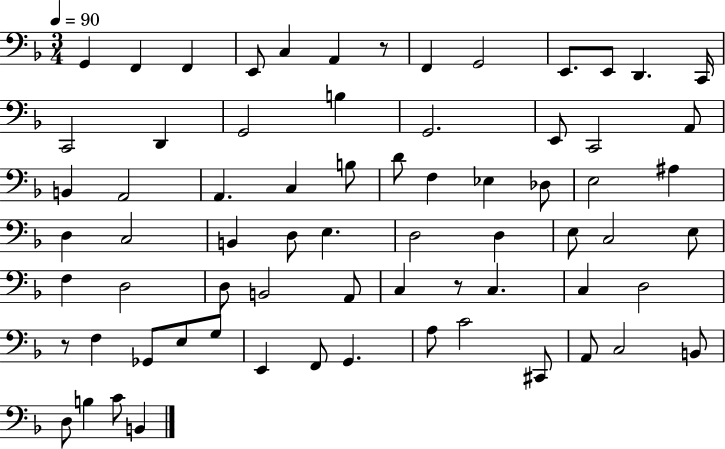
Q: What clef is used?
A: bass